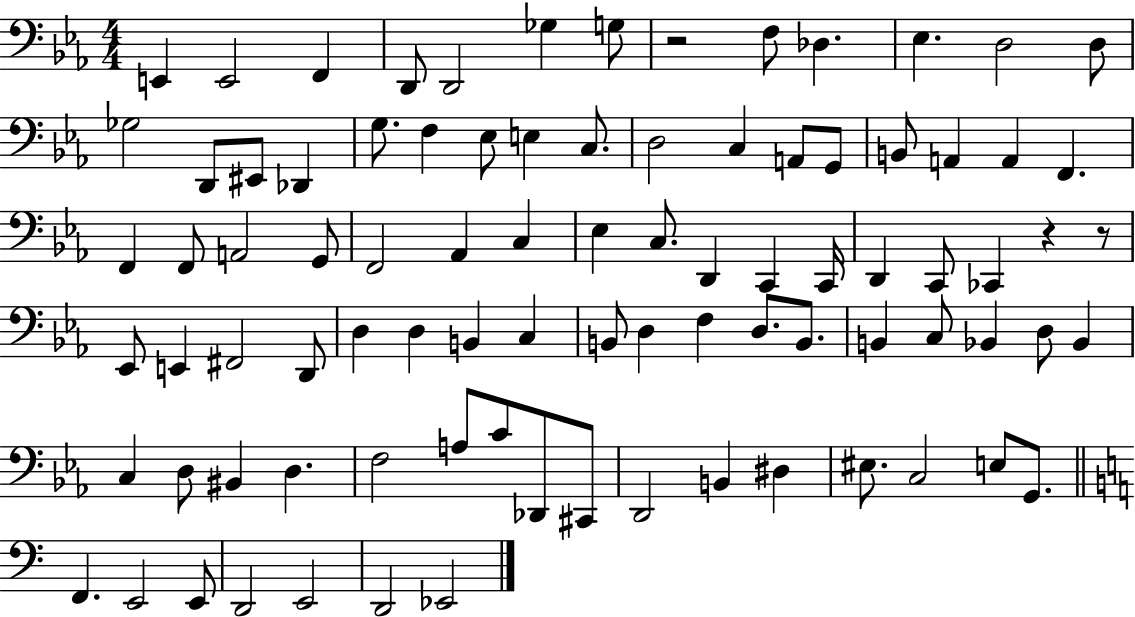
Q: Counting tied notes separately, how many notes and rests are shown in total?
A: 88